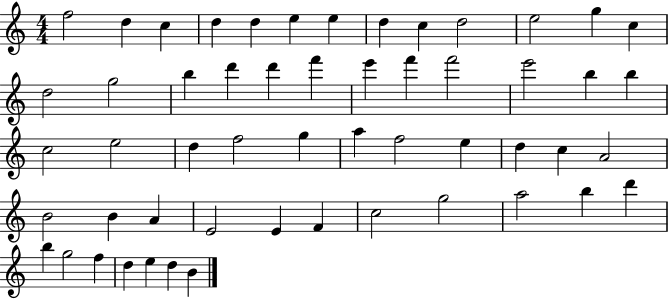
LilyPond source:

{
  \clef treble
  \numericTimeSignature
  \time 4/4
  \key c \major
  f''2 d''4 c''4 | d''4 d''4 e''4 e''4 | d''4 c''4 d''2 | e''2 g''4 c''4 | \break d''2 g''2 | b''4 d'''4 d'''4 f'''4 | e'''4 f'''4 f'''2 | e'''2 b''4 b''4 | \break c''2 e''2 | d''4 f''2 g''4 | a''4 f''2 e''4 | d''4 c''4 a'2 | \break b'2 b'4 a'4 | e'2 e'4 f'4 | c''2 g''2 | a''2 b''4 d'''4 | \break b''4 g''2 f''4 | d''4 e''4 d''4 b'4 | \bar "|."
}